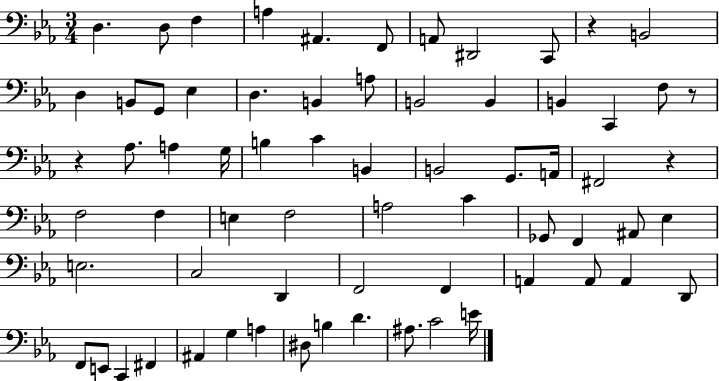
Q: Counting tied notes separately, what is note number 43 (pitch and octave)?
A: E3